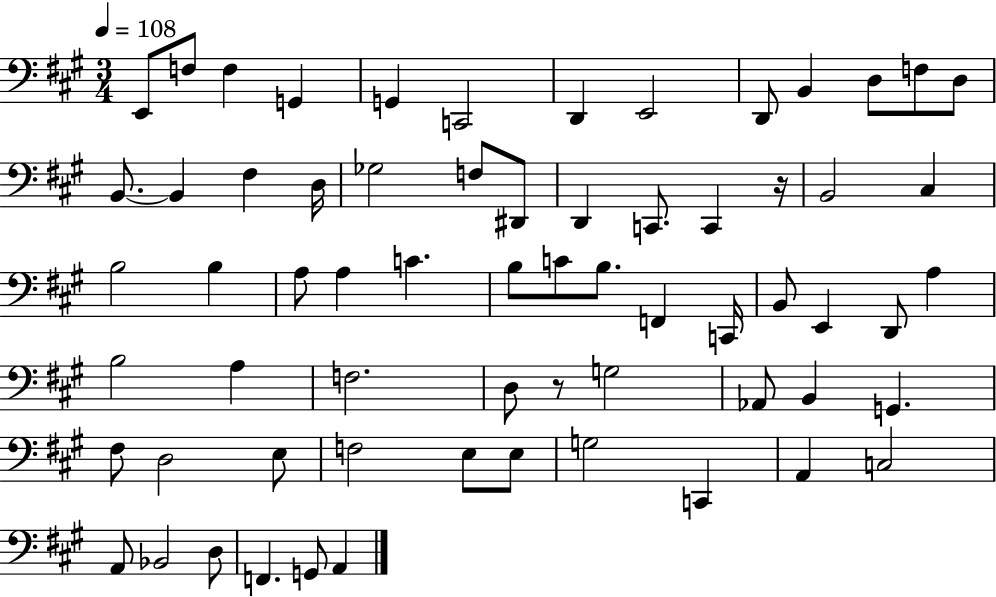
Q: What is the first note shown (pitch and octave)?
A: E2